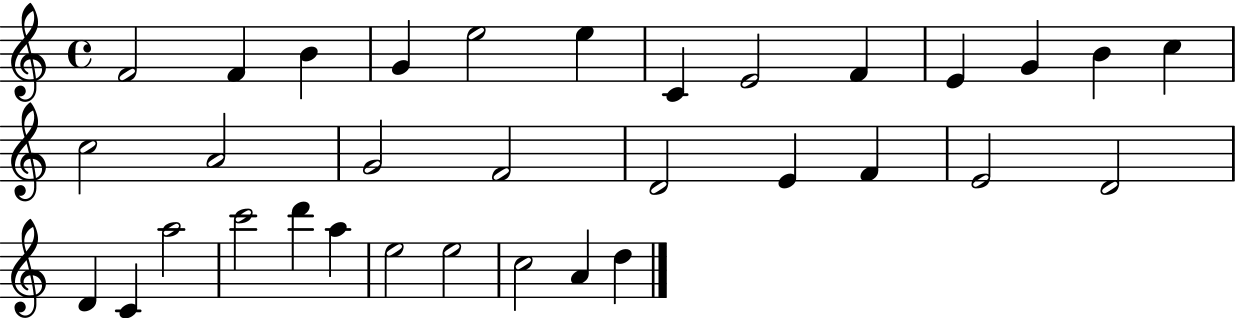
F4/h F4/q B4/q G4/q E5/h E5/q C4/q E4/h F4/q E4/q G4/q B4/q C5/q C5/h A4/h G4/h F4/h D4/h E4/q F4/q E4/h D4/h D4/q C4/q A5/h C6/h D6/q A5/q E5/h E5/h C5/h A4/q D5/q